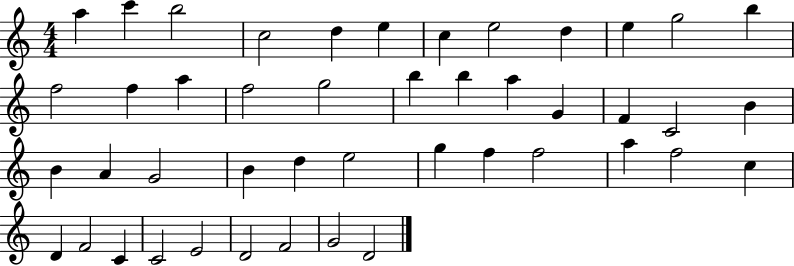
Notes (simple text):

A5/q C6/q B5/h C5/h D5/q E5/q C5/q E5/h D5/q E5/q G5/h B5/q F5/h F5/q A5/q F5/h G5/h B5/q B5/q A5/q G4/q F4/q C4/h B4/q B4/q A4/q G4/h B4/q D5/q E5/h G5/q F5/q F5/h A5/q F5/h C5/q D4/q F4/h C4/q C4/h E4/h D4/h F4/h G4/h D4/h